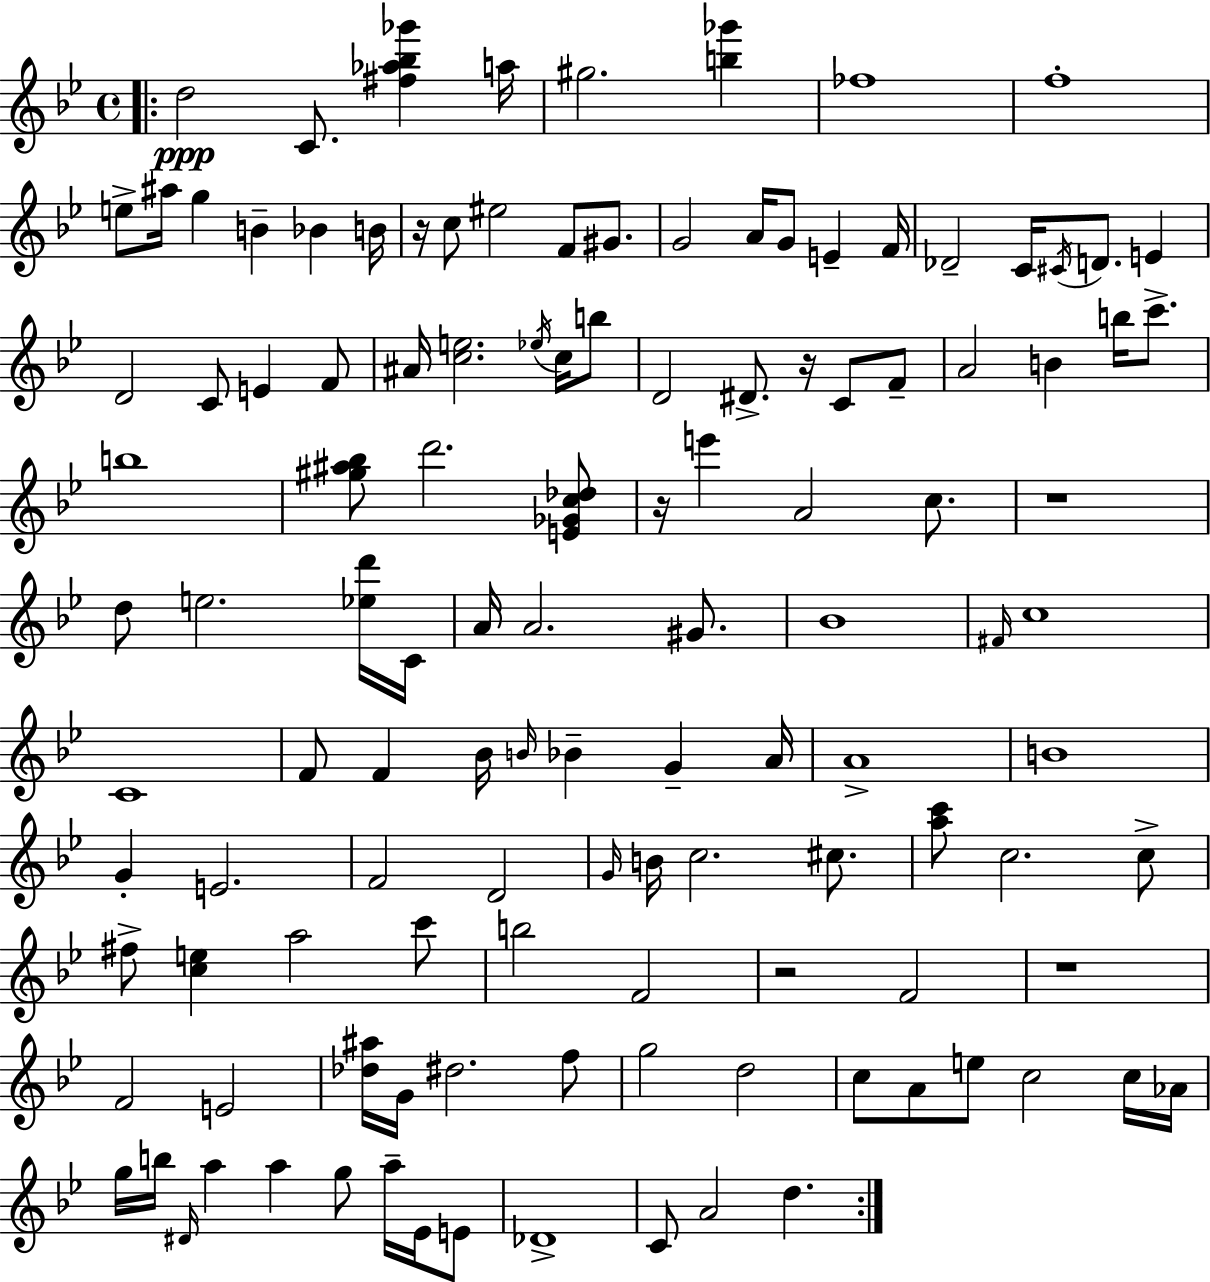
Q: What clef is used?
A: treble